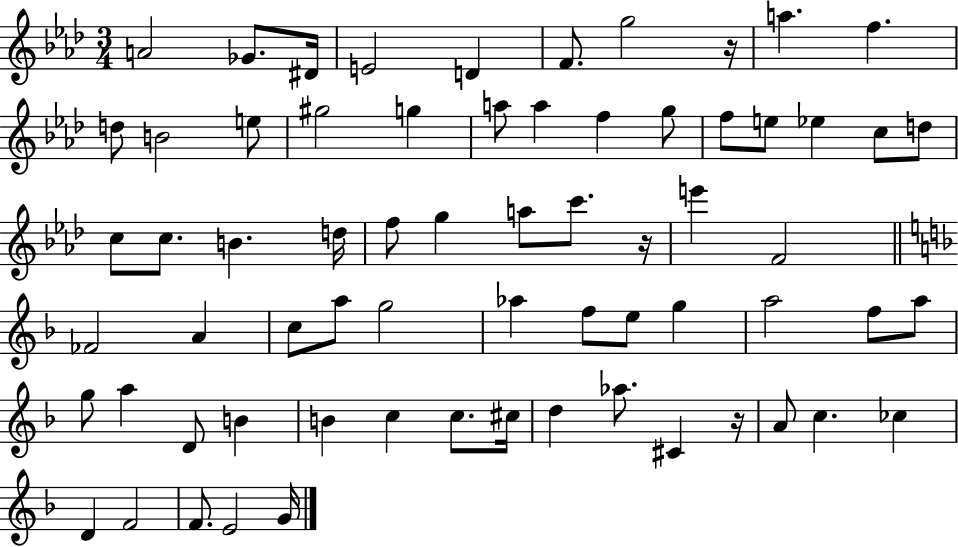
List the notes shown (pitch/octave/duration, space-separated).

A4/h Gb4/e. D#4/s E4/h D4/q F4/e. G5/h R/s A5/q. F5/q. D5/e B4/h E5/e G#5/h G5/q A5/e A5/q F5/q G5/e F5/e E5/e Eb5/q C5/e D5/e C5/e C5/e. B4/q. D5/s F5/e G5/q A5/e C6/e. R/s E6/q F4/h Fb4/h A4/q C5/e A5/e G5/h Ab5/q F5/e E5/e G5/q A5/h F5/e A5/e G5/e A5/q D4/e B4/q B4/q C5/q C5/e. C#5/s D5/q Ab5/e. C#4/q R/s A4/e C5/q. Cb5/q D4/q F4/h F4/e. E4/h G4/s